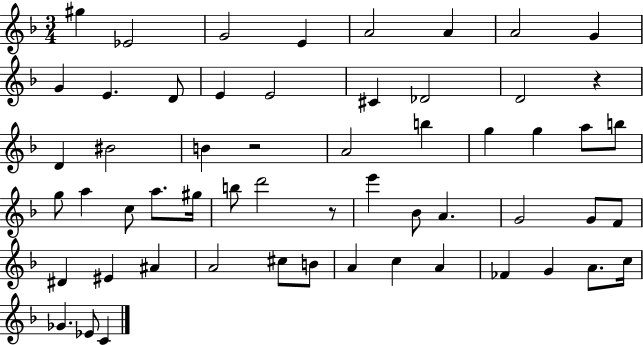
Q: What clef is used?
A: treble